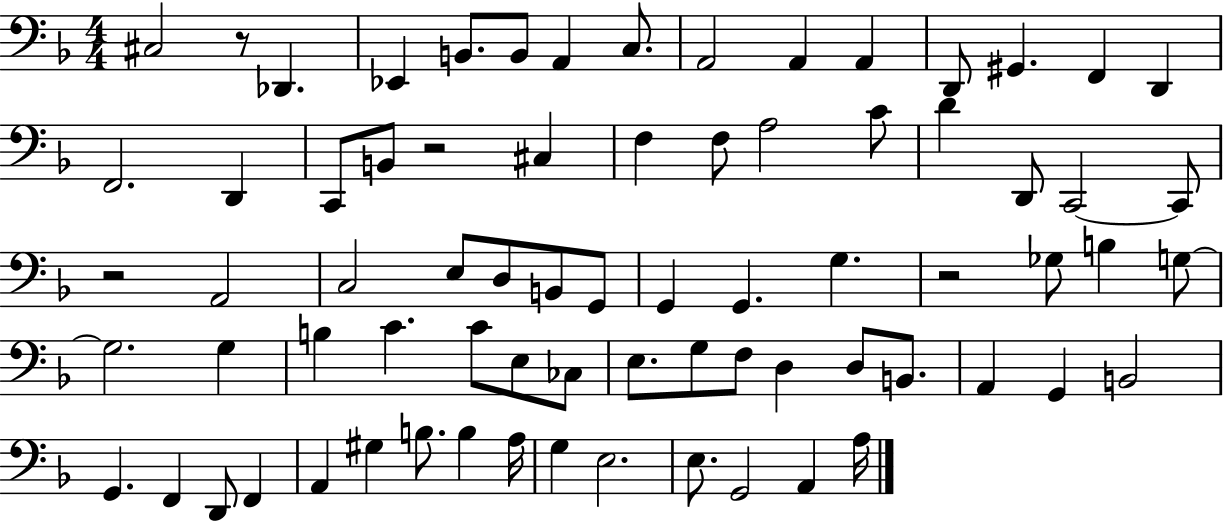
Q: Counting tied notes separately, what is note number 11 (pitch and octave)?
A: D2